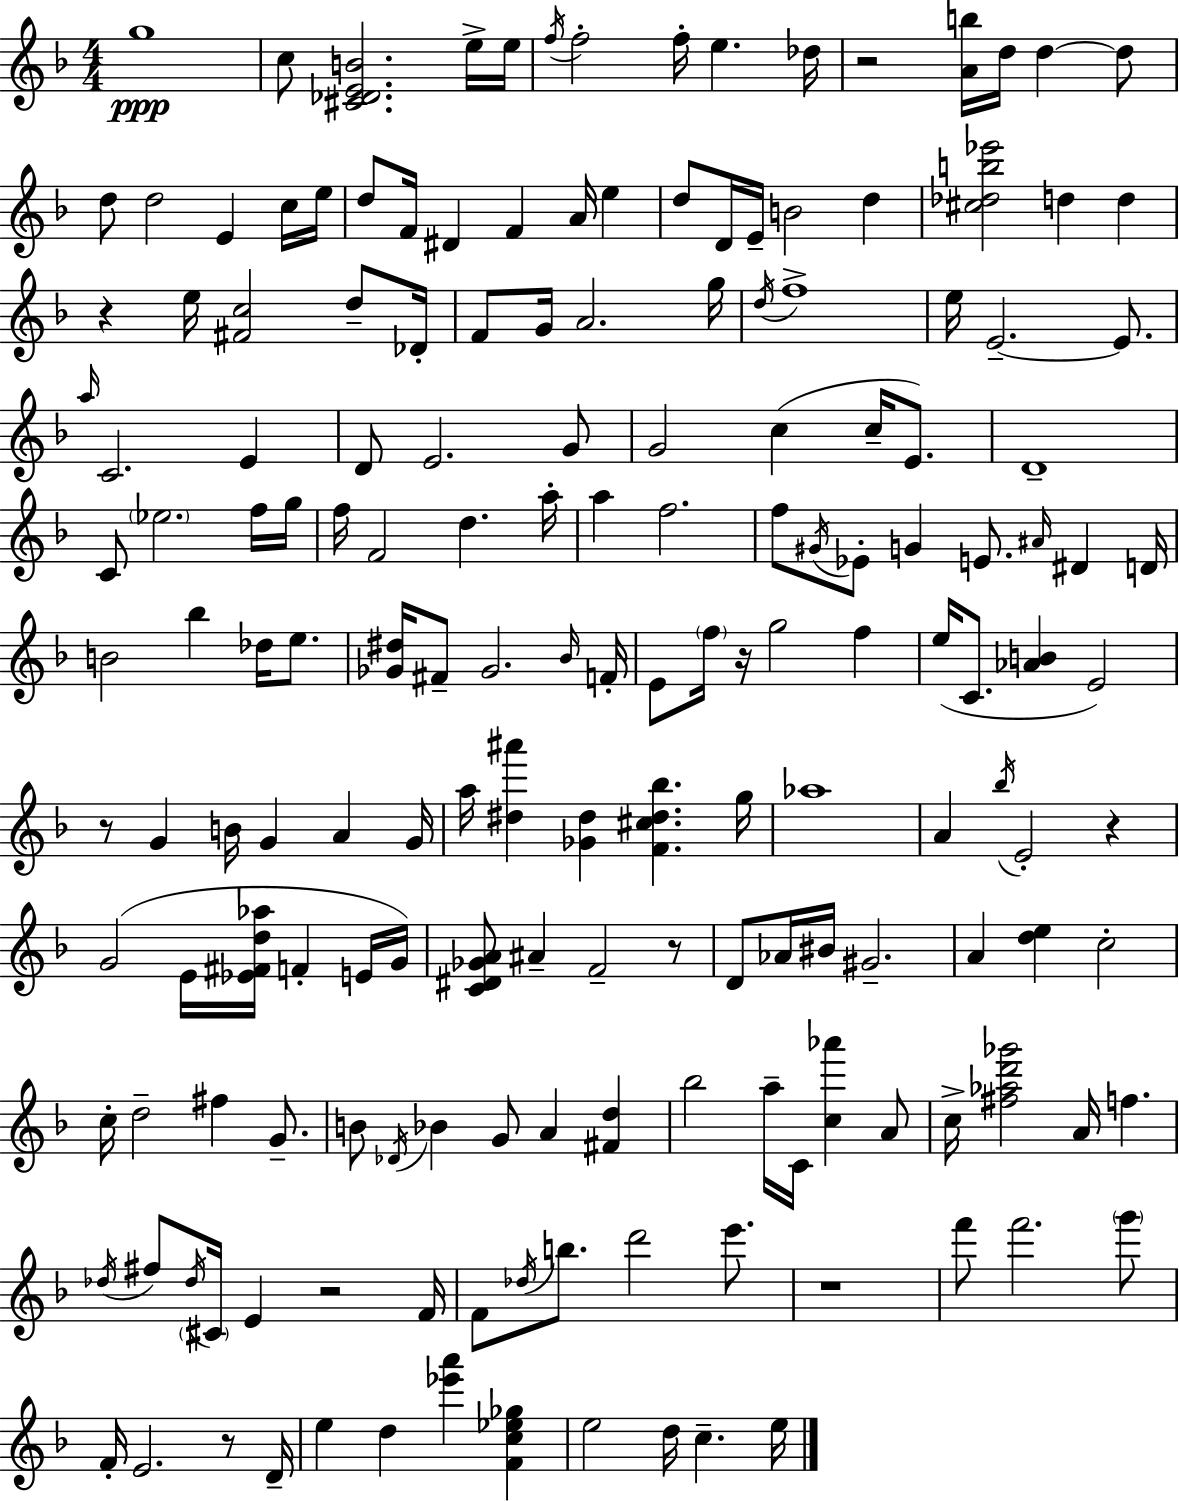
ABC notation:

X:1
T:
M:4/4
L:1/8
K:F
!ppp!g8 | c [^C_DE=B]6 !accent!e/2 e/2 | {/f/2} .f4 .f/2 e3 _d/2 | z4 [A=b]/2 d/2 d2- d |
d d4 E2 c/2 e/2 | d F/2 ^D2 F2 A/2 e2 | d D/2 !tenuto!E/2 =B4 d2 | [^c_d=b_e']4 =d2 =d2 |
z2 e/2 [^Fc]4 !tenuto!d ._D/2 | F G/2 A6 g/2 | {/d/2} !accent!f8 | e/2 !tenuto!E6- E3/2 |
{a/2} C6 E2 | D E6 G | G4 (c2 !tenuto!c/2 E3/2) | !tenuto!D8 |
C _e6 f/2 g/2 | f/2 F4 d3 .a/2 | a2 f6 | f {/^G/2} ._E =G2 =E3/2 {^A/2} ^D2 =D/2 |
=B4 _b2 _d/2 e3/2 | [_G^d]/2 !tenuto!^F _G6 {B/2} .=F/2 | E f/2 z/2 g4 f2 | (e/2 C3/2 [_A=B]2 E4) |
z G2 =B/2 G2 A2 G/2 | a/2 [^d^a']2 [_G^d]2 [F^c^db]3 =g/2 | _a8 | A2 {/b/2} .E4 z2 |
(G4 E/2 [_E^Fd_a]/2 .=F2 =E/2 G/2) | [C^D_GA] !tenuto!^A2 !tenuto!F4 z | D _A/2 ^B/2 !tenuto!^G6 | A2 [de]2 .c4 |
.c/2 !tenuto!d4 ^f2 !tenuto!G3/2 | =B {/_D/2} _B2 G A2 [^F=d]2 | b4 !tenuto!a/2 C/2 [c_a']2 =A | !accent!c/2 [^f_ad'_g']4 =A/2 =f3 |
{/_d/2} ^f {/_d/2} ^C/2 E2 z4 =F/2 | F {/_d/2} =b3/2 =d'4 e'3/2 | z8 | f' f'6 g' |
.F/2 E6 z !tenuto!D/2 | e2 d2 [_e'a']2 [Fc_e_g]2 | e4 d/2 !tenuto!c3 e/2 |]